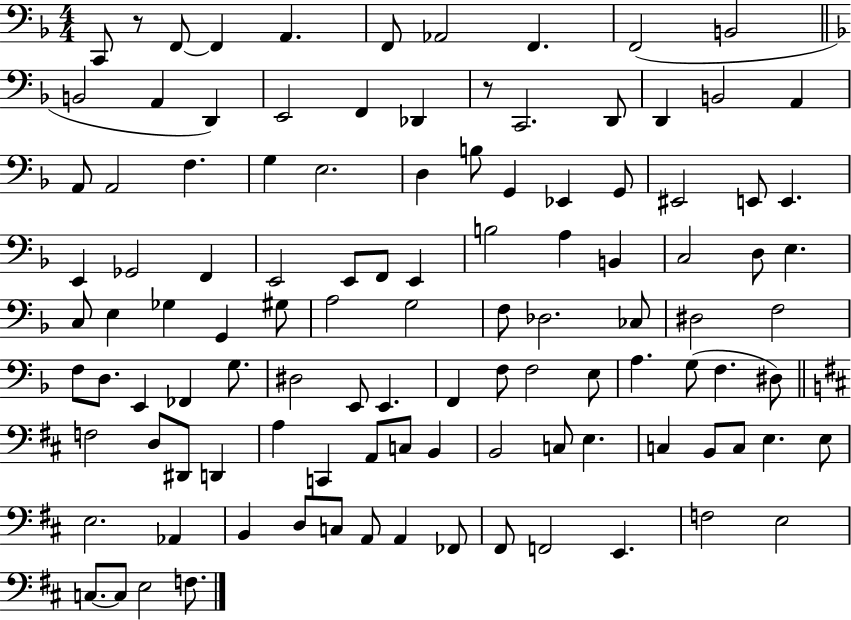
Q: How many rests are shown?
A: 2